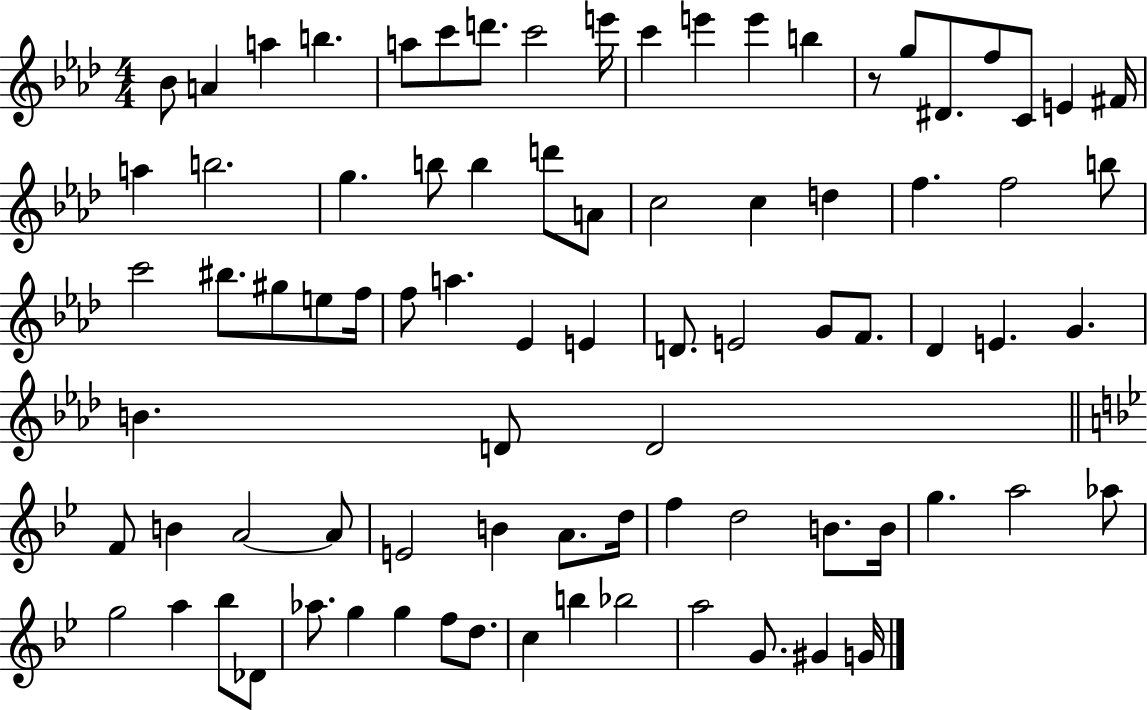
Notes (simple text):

Bb4/e A4/q A5/q B5/q. A5/e C6/e D6/e. C6/h E6/s C6/q E6/q E6/q B5/q R/e G5/e D#4/e. F5/e C4/e E4/q F#4/s A5/q B5/h. G5/q. B5/e B5/q D6/e A4/e C5/h C5/q D5/q F5/q. F5/h B5/e C6/h B#5/e. G#5/e E5/e F5/s F5/e A5/q. Eb4/q E4/q D4/e. E4/h G4/e F4/e. Db4/q E4/q. G4/q. B4/q. D4/e D4/h F4/e B4/q A4/h A4/e E4/h B4/q A4/e. D5/s F5/q D5/h B4/e. B4/s G5/q. A5/h Ab5/e G5/h A5/q Bb5/e Db4/e Ab5/e. G5/q G5/q F5/e D5/e. C5/q B5/q Bb5/h A5/h G4/e. G#4/q G4/s